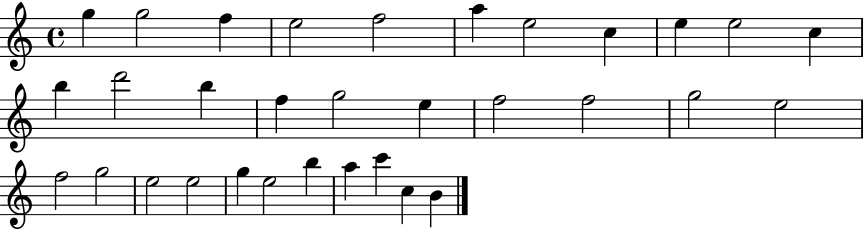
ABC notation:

X:1
T:
M:C
L:1/8
K:C
g2 g4 f2 | e4 f4 | a2 e4 c2 | e2 e4 c2 |
b2 d'4 b2 | f2 g4 e2 | f4 f4 | g4 e4 |
f4 g4 | e4 e4 | g2 e4 b2 | a2 c'2 c2 B2 |]